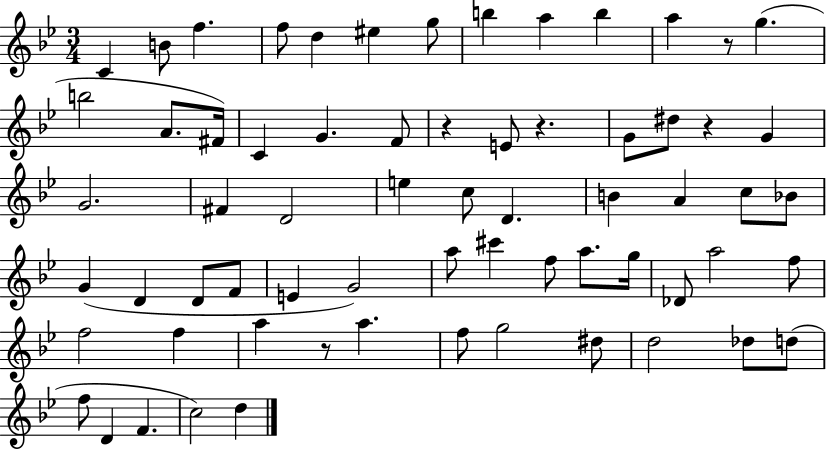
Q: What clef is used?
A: treble